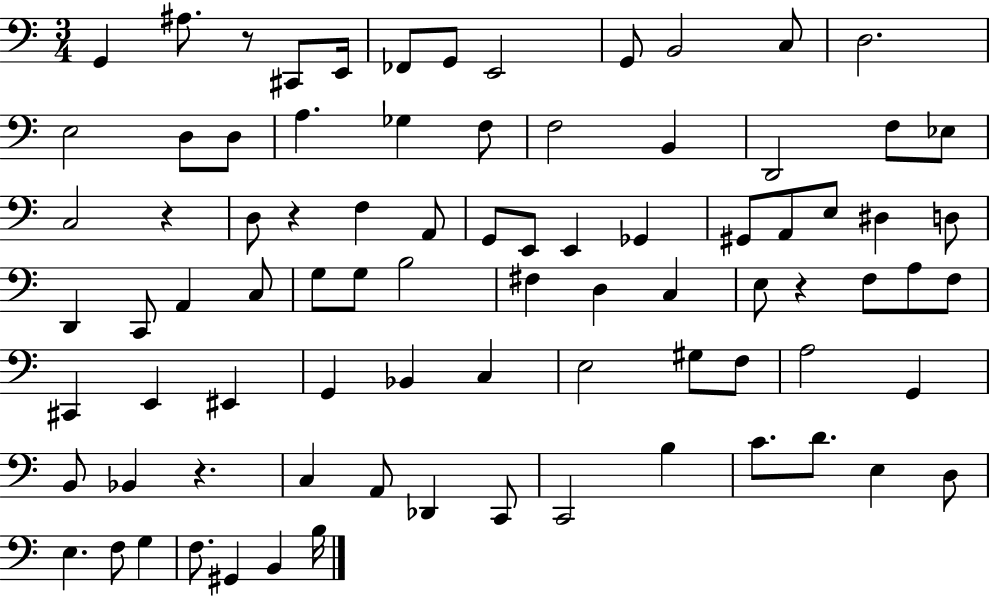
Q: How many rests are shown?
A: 5